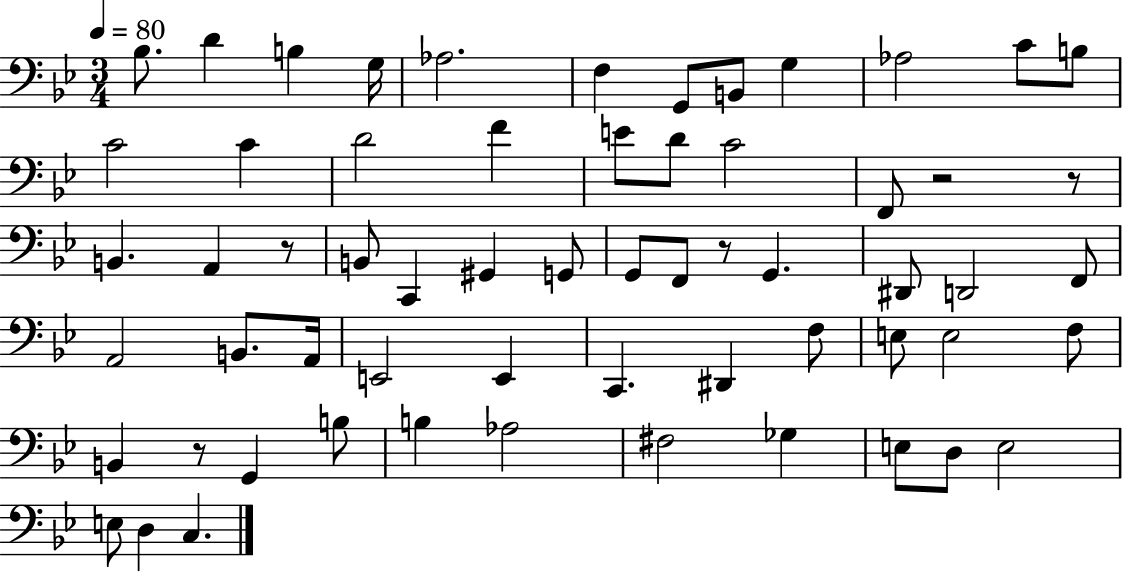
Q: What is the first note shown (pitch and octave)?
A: Bb3